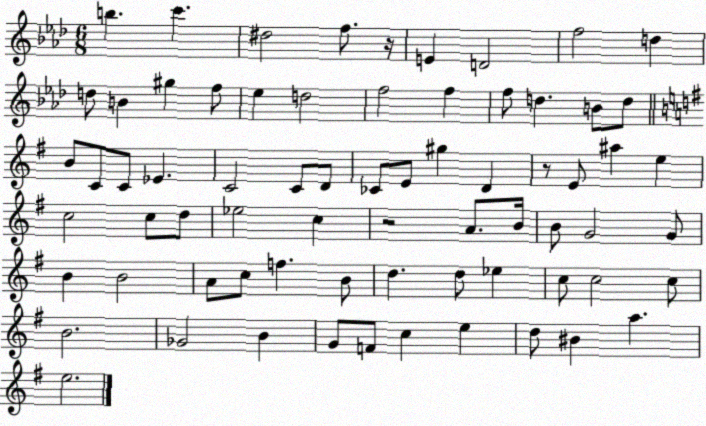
X:1
T:
M:6/8
L:1/8
K:Ab
=b3 c'3 | ^d4 f3/2 z/2 | =E2 =D4 | f4 =d2 |
=d =B2 ^g2 f | e2 =d4 | f4 f2 | f =d3 =B =d ||
K:Em
B C C _E3 | C4 C D | _C E ^g2 D2 | z E ^a2 e2 |
c4 c d | _e4 c2 | z4 A3/2 B/2 | B G4 G |
B2 B4 | A c =f3 B | d3 d _e2 | c c4 c |
B6 | _G4 B2 | G =F c2 e2 | d ^B2 a3 |
e6 |]